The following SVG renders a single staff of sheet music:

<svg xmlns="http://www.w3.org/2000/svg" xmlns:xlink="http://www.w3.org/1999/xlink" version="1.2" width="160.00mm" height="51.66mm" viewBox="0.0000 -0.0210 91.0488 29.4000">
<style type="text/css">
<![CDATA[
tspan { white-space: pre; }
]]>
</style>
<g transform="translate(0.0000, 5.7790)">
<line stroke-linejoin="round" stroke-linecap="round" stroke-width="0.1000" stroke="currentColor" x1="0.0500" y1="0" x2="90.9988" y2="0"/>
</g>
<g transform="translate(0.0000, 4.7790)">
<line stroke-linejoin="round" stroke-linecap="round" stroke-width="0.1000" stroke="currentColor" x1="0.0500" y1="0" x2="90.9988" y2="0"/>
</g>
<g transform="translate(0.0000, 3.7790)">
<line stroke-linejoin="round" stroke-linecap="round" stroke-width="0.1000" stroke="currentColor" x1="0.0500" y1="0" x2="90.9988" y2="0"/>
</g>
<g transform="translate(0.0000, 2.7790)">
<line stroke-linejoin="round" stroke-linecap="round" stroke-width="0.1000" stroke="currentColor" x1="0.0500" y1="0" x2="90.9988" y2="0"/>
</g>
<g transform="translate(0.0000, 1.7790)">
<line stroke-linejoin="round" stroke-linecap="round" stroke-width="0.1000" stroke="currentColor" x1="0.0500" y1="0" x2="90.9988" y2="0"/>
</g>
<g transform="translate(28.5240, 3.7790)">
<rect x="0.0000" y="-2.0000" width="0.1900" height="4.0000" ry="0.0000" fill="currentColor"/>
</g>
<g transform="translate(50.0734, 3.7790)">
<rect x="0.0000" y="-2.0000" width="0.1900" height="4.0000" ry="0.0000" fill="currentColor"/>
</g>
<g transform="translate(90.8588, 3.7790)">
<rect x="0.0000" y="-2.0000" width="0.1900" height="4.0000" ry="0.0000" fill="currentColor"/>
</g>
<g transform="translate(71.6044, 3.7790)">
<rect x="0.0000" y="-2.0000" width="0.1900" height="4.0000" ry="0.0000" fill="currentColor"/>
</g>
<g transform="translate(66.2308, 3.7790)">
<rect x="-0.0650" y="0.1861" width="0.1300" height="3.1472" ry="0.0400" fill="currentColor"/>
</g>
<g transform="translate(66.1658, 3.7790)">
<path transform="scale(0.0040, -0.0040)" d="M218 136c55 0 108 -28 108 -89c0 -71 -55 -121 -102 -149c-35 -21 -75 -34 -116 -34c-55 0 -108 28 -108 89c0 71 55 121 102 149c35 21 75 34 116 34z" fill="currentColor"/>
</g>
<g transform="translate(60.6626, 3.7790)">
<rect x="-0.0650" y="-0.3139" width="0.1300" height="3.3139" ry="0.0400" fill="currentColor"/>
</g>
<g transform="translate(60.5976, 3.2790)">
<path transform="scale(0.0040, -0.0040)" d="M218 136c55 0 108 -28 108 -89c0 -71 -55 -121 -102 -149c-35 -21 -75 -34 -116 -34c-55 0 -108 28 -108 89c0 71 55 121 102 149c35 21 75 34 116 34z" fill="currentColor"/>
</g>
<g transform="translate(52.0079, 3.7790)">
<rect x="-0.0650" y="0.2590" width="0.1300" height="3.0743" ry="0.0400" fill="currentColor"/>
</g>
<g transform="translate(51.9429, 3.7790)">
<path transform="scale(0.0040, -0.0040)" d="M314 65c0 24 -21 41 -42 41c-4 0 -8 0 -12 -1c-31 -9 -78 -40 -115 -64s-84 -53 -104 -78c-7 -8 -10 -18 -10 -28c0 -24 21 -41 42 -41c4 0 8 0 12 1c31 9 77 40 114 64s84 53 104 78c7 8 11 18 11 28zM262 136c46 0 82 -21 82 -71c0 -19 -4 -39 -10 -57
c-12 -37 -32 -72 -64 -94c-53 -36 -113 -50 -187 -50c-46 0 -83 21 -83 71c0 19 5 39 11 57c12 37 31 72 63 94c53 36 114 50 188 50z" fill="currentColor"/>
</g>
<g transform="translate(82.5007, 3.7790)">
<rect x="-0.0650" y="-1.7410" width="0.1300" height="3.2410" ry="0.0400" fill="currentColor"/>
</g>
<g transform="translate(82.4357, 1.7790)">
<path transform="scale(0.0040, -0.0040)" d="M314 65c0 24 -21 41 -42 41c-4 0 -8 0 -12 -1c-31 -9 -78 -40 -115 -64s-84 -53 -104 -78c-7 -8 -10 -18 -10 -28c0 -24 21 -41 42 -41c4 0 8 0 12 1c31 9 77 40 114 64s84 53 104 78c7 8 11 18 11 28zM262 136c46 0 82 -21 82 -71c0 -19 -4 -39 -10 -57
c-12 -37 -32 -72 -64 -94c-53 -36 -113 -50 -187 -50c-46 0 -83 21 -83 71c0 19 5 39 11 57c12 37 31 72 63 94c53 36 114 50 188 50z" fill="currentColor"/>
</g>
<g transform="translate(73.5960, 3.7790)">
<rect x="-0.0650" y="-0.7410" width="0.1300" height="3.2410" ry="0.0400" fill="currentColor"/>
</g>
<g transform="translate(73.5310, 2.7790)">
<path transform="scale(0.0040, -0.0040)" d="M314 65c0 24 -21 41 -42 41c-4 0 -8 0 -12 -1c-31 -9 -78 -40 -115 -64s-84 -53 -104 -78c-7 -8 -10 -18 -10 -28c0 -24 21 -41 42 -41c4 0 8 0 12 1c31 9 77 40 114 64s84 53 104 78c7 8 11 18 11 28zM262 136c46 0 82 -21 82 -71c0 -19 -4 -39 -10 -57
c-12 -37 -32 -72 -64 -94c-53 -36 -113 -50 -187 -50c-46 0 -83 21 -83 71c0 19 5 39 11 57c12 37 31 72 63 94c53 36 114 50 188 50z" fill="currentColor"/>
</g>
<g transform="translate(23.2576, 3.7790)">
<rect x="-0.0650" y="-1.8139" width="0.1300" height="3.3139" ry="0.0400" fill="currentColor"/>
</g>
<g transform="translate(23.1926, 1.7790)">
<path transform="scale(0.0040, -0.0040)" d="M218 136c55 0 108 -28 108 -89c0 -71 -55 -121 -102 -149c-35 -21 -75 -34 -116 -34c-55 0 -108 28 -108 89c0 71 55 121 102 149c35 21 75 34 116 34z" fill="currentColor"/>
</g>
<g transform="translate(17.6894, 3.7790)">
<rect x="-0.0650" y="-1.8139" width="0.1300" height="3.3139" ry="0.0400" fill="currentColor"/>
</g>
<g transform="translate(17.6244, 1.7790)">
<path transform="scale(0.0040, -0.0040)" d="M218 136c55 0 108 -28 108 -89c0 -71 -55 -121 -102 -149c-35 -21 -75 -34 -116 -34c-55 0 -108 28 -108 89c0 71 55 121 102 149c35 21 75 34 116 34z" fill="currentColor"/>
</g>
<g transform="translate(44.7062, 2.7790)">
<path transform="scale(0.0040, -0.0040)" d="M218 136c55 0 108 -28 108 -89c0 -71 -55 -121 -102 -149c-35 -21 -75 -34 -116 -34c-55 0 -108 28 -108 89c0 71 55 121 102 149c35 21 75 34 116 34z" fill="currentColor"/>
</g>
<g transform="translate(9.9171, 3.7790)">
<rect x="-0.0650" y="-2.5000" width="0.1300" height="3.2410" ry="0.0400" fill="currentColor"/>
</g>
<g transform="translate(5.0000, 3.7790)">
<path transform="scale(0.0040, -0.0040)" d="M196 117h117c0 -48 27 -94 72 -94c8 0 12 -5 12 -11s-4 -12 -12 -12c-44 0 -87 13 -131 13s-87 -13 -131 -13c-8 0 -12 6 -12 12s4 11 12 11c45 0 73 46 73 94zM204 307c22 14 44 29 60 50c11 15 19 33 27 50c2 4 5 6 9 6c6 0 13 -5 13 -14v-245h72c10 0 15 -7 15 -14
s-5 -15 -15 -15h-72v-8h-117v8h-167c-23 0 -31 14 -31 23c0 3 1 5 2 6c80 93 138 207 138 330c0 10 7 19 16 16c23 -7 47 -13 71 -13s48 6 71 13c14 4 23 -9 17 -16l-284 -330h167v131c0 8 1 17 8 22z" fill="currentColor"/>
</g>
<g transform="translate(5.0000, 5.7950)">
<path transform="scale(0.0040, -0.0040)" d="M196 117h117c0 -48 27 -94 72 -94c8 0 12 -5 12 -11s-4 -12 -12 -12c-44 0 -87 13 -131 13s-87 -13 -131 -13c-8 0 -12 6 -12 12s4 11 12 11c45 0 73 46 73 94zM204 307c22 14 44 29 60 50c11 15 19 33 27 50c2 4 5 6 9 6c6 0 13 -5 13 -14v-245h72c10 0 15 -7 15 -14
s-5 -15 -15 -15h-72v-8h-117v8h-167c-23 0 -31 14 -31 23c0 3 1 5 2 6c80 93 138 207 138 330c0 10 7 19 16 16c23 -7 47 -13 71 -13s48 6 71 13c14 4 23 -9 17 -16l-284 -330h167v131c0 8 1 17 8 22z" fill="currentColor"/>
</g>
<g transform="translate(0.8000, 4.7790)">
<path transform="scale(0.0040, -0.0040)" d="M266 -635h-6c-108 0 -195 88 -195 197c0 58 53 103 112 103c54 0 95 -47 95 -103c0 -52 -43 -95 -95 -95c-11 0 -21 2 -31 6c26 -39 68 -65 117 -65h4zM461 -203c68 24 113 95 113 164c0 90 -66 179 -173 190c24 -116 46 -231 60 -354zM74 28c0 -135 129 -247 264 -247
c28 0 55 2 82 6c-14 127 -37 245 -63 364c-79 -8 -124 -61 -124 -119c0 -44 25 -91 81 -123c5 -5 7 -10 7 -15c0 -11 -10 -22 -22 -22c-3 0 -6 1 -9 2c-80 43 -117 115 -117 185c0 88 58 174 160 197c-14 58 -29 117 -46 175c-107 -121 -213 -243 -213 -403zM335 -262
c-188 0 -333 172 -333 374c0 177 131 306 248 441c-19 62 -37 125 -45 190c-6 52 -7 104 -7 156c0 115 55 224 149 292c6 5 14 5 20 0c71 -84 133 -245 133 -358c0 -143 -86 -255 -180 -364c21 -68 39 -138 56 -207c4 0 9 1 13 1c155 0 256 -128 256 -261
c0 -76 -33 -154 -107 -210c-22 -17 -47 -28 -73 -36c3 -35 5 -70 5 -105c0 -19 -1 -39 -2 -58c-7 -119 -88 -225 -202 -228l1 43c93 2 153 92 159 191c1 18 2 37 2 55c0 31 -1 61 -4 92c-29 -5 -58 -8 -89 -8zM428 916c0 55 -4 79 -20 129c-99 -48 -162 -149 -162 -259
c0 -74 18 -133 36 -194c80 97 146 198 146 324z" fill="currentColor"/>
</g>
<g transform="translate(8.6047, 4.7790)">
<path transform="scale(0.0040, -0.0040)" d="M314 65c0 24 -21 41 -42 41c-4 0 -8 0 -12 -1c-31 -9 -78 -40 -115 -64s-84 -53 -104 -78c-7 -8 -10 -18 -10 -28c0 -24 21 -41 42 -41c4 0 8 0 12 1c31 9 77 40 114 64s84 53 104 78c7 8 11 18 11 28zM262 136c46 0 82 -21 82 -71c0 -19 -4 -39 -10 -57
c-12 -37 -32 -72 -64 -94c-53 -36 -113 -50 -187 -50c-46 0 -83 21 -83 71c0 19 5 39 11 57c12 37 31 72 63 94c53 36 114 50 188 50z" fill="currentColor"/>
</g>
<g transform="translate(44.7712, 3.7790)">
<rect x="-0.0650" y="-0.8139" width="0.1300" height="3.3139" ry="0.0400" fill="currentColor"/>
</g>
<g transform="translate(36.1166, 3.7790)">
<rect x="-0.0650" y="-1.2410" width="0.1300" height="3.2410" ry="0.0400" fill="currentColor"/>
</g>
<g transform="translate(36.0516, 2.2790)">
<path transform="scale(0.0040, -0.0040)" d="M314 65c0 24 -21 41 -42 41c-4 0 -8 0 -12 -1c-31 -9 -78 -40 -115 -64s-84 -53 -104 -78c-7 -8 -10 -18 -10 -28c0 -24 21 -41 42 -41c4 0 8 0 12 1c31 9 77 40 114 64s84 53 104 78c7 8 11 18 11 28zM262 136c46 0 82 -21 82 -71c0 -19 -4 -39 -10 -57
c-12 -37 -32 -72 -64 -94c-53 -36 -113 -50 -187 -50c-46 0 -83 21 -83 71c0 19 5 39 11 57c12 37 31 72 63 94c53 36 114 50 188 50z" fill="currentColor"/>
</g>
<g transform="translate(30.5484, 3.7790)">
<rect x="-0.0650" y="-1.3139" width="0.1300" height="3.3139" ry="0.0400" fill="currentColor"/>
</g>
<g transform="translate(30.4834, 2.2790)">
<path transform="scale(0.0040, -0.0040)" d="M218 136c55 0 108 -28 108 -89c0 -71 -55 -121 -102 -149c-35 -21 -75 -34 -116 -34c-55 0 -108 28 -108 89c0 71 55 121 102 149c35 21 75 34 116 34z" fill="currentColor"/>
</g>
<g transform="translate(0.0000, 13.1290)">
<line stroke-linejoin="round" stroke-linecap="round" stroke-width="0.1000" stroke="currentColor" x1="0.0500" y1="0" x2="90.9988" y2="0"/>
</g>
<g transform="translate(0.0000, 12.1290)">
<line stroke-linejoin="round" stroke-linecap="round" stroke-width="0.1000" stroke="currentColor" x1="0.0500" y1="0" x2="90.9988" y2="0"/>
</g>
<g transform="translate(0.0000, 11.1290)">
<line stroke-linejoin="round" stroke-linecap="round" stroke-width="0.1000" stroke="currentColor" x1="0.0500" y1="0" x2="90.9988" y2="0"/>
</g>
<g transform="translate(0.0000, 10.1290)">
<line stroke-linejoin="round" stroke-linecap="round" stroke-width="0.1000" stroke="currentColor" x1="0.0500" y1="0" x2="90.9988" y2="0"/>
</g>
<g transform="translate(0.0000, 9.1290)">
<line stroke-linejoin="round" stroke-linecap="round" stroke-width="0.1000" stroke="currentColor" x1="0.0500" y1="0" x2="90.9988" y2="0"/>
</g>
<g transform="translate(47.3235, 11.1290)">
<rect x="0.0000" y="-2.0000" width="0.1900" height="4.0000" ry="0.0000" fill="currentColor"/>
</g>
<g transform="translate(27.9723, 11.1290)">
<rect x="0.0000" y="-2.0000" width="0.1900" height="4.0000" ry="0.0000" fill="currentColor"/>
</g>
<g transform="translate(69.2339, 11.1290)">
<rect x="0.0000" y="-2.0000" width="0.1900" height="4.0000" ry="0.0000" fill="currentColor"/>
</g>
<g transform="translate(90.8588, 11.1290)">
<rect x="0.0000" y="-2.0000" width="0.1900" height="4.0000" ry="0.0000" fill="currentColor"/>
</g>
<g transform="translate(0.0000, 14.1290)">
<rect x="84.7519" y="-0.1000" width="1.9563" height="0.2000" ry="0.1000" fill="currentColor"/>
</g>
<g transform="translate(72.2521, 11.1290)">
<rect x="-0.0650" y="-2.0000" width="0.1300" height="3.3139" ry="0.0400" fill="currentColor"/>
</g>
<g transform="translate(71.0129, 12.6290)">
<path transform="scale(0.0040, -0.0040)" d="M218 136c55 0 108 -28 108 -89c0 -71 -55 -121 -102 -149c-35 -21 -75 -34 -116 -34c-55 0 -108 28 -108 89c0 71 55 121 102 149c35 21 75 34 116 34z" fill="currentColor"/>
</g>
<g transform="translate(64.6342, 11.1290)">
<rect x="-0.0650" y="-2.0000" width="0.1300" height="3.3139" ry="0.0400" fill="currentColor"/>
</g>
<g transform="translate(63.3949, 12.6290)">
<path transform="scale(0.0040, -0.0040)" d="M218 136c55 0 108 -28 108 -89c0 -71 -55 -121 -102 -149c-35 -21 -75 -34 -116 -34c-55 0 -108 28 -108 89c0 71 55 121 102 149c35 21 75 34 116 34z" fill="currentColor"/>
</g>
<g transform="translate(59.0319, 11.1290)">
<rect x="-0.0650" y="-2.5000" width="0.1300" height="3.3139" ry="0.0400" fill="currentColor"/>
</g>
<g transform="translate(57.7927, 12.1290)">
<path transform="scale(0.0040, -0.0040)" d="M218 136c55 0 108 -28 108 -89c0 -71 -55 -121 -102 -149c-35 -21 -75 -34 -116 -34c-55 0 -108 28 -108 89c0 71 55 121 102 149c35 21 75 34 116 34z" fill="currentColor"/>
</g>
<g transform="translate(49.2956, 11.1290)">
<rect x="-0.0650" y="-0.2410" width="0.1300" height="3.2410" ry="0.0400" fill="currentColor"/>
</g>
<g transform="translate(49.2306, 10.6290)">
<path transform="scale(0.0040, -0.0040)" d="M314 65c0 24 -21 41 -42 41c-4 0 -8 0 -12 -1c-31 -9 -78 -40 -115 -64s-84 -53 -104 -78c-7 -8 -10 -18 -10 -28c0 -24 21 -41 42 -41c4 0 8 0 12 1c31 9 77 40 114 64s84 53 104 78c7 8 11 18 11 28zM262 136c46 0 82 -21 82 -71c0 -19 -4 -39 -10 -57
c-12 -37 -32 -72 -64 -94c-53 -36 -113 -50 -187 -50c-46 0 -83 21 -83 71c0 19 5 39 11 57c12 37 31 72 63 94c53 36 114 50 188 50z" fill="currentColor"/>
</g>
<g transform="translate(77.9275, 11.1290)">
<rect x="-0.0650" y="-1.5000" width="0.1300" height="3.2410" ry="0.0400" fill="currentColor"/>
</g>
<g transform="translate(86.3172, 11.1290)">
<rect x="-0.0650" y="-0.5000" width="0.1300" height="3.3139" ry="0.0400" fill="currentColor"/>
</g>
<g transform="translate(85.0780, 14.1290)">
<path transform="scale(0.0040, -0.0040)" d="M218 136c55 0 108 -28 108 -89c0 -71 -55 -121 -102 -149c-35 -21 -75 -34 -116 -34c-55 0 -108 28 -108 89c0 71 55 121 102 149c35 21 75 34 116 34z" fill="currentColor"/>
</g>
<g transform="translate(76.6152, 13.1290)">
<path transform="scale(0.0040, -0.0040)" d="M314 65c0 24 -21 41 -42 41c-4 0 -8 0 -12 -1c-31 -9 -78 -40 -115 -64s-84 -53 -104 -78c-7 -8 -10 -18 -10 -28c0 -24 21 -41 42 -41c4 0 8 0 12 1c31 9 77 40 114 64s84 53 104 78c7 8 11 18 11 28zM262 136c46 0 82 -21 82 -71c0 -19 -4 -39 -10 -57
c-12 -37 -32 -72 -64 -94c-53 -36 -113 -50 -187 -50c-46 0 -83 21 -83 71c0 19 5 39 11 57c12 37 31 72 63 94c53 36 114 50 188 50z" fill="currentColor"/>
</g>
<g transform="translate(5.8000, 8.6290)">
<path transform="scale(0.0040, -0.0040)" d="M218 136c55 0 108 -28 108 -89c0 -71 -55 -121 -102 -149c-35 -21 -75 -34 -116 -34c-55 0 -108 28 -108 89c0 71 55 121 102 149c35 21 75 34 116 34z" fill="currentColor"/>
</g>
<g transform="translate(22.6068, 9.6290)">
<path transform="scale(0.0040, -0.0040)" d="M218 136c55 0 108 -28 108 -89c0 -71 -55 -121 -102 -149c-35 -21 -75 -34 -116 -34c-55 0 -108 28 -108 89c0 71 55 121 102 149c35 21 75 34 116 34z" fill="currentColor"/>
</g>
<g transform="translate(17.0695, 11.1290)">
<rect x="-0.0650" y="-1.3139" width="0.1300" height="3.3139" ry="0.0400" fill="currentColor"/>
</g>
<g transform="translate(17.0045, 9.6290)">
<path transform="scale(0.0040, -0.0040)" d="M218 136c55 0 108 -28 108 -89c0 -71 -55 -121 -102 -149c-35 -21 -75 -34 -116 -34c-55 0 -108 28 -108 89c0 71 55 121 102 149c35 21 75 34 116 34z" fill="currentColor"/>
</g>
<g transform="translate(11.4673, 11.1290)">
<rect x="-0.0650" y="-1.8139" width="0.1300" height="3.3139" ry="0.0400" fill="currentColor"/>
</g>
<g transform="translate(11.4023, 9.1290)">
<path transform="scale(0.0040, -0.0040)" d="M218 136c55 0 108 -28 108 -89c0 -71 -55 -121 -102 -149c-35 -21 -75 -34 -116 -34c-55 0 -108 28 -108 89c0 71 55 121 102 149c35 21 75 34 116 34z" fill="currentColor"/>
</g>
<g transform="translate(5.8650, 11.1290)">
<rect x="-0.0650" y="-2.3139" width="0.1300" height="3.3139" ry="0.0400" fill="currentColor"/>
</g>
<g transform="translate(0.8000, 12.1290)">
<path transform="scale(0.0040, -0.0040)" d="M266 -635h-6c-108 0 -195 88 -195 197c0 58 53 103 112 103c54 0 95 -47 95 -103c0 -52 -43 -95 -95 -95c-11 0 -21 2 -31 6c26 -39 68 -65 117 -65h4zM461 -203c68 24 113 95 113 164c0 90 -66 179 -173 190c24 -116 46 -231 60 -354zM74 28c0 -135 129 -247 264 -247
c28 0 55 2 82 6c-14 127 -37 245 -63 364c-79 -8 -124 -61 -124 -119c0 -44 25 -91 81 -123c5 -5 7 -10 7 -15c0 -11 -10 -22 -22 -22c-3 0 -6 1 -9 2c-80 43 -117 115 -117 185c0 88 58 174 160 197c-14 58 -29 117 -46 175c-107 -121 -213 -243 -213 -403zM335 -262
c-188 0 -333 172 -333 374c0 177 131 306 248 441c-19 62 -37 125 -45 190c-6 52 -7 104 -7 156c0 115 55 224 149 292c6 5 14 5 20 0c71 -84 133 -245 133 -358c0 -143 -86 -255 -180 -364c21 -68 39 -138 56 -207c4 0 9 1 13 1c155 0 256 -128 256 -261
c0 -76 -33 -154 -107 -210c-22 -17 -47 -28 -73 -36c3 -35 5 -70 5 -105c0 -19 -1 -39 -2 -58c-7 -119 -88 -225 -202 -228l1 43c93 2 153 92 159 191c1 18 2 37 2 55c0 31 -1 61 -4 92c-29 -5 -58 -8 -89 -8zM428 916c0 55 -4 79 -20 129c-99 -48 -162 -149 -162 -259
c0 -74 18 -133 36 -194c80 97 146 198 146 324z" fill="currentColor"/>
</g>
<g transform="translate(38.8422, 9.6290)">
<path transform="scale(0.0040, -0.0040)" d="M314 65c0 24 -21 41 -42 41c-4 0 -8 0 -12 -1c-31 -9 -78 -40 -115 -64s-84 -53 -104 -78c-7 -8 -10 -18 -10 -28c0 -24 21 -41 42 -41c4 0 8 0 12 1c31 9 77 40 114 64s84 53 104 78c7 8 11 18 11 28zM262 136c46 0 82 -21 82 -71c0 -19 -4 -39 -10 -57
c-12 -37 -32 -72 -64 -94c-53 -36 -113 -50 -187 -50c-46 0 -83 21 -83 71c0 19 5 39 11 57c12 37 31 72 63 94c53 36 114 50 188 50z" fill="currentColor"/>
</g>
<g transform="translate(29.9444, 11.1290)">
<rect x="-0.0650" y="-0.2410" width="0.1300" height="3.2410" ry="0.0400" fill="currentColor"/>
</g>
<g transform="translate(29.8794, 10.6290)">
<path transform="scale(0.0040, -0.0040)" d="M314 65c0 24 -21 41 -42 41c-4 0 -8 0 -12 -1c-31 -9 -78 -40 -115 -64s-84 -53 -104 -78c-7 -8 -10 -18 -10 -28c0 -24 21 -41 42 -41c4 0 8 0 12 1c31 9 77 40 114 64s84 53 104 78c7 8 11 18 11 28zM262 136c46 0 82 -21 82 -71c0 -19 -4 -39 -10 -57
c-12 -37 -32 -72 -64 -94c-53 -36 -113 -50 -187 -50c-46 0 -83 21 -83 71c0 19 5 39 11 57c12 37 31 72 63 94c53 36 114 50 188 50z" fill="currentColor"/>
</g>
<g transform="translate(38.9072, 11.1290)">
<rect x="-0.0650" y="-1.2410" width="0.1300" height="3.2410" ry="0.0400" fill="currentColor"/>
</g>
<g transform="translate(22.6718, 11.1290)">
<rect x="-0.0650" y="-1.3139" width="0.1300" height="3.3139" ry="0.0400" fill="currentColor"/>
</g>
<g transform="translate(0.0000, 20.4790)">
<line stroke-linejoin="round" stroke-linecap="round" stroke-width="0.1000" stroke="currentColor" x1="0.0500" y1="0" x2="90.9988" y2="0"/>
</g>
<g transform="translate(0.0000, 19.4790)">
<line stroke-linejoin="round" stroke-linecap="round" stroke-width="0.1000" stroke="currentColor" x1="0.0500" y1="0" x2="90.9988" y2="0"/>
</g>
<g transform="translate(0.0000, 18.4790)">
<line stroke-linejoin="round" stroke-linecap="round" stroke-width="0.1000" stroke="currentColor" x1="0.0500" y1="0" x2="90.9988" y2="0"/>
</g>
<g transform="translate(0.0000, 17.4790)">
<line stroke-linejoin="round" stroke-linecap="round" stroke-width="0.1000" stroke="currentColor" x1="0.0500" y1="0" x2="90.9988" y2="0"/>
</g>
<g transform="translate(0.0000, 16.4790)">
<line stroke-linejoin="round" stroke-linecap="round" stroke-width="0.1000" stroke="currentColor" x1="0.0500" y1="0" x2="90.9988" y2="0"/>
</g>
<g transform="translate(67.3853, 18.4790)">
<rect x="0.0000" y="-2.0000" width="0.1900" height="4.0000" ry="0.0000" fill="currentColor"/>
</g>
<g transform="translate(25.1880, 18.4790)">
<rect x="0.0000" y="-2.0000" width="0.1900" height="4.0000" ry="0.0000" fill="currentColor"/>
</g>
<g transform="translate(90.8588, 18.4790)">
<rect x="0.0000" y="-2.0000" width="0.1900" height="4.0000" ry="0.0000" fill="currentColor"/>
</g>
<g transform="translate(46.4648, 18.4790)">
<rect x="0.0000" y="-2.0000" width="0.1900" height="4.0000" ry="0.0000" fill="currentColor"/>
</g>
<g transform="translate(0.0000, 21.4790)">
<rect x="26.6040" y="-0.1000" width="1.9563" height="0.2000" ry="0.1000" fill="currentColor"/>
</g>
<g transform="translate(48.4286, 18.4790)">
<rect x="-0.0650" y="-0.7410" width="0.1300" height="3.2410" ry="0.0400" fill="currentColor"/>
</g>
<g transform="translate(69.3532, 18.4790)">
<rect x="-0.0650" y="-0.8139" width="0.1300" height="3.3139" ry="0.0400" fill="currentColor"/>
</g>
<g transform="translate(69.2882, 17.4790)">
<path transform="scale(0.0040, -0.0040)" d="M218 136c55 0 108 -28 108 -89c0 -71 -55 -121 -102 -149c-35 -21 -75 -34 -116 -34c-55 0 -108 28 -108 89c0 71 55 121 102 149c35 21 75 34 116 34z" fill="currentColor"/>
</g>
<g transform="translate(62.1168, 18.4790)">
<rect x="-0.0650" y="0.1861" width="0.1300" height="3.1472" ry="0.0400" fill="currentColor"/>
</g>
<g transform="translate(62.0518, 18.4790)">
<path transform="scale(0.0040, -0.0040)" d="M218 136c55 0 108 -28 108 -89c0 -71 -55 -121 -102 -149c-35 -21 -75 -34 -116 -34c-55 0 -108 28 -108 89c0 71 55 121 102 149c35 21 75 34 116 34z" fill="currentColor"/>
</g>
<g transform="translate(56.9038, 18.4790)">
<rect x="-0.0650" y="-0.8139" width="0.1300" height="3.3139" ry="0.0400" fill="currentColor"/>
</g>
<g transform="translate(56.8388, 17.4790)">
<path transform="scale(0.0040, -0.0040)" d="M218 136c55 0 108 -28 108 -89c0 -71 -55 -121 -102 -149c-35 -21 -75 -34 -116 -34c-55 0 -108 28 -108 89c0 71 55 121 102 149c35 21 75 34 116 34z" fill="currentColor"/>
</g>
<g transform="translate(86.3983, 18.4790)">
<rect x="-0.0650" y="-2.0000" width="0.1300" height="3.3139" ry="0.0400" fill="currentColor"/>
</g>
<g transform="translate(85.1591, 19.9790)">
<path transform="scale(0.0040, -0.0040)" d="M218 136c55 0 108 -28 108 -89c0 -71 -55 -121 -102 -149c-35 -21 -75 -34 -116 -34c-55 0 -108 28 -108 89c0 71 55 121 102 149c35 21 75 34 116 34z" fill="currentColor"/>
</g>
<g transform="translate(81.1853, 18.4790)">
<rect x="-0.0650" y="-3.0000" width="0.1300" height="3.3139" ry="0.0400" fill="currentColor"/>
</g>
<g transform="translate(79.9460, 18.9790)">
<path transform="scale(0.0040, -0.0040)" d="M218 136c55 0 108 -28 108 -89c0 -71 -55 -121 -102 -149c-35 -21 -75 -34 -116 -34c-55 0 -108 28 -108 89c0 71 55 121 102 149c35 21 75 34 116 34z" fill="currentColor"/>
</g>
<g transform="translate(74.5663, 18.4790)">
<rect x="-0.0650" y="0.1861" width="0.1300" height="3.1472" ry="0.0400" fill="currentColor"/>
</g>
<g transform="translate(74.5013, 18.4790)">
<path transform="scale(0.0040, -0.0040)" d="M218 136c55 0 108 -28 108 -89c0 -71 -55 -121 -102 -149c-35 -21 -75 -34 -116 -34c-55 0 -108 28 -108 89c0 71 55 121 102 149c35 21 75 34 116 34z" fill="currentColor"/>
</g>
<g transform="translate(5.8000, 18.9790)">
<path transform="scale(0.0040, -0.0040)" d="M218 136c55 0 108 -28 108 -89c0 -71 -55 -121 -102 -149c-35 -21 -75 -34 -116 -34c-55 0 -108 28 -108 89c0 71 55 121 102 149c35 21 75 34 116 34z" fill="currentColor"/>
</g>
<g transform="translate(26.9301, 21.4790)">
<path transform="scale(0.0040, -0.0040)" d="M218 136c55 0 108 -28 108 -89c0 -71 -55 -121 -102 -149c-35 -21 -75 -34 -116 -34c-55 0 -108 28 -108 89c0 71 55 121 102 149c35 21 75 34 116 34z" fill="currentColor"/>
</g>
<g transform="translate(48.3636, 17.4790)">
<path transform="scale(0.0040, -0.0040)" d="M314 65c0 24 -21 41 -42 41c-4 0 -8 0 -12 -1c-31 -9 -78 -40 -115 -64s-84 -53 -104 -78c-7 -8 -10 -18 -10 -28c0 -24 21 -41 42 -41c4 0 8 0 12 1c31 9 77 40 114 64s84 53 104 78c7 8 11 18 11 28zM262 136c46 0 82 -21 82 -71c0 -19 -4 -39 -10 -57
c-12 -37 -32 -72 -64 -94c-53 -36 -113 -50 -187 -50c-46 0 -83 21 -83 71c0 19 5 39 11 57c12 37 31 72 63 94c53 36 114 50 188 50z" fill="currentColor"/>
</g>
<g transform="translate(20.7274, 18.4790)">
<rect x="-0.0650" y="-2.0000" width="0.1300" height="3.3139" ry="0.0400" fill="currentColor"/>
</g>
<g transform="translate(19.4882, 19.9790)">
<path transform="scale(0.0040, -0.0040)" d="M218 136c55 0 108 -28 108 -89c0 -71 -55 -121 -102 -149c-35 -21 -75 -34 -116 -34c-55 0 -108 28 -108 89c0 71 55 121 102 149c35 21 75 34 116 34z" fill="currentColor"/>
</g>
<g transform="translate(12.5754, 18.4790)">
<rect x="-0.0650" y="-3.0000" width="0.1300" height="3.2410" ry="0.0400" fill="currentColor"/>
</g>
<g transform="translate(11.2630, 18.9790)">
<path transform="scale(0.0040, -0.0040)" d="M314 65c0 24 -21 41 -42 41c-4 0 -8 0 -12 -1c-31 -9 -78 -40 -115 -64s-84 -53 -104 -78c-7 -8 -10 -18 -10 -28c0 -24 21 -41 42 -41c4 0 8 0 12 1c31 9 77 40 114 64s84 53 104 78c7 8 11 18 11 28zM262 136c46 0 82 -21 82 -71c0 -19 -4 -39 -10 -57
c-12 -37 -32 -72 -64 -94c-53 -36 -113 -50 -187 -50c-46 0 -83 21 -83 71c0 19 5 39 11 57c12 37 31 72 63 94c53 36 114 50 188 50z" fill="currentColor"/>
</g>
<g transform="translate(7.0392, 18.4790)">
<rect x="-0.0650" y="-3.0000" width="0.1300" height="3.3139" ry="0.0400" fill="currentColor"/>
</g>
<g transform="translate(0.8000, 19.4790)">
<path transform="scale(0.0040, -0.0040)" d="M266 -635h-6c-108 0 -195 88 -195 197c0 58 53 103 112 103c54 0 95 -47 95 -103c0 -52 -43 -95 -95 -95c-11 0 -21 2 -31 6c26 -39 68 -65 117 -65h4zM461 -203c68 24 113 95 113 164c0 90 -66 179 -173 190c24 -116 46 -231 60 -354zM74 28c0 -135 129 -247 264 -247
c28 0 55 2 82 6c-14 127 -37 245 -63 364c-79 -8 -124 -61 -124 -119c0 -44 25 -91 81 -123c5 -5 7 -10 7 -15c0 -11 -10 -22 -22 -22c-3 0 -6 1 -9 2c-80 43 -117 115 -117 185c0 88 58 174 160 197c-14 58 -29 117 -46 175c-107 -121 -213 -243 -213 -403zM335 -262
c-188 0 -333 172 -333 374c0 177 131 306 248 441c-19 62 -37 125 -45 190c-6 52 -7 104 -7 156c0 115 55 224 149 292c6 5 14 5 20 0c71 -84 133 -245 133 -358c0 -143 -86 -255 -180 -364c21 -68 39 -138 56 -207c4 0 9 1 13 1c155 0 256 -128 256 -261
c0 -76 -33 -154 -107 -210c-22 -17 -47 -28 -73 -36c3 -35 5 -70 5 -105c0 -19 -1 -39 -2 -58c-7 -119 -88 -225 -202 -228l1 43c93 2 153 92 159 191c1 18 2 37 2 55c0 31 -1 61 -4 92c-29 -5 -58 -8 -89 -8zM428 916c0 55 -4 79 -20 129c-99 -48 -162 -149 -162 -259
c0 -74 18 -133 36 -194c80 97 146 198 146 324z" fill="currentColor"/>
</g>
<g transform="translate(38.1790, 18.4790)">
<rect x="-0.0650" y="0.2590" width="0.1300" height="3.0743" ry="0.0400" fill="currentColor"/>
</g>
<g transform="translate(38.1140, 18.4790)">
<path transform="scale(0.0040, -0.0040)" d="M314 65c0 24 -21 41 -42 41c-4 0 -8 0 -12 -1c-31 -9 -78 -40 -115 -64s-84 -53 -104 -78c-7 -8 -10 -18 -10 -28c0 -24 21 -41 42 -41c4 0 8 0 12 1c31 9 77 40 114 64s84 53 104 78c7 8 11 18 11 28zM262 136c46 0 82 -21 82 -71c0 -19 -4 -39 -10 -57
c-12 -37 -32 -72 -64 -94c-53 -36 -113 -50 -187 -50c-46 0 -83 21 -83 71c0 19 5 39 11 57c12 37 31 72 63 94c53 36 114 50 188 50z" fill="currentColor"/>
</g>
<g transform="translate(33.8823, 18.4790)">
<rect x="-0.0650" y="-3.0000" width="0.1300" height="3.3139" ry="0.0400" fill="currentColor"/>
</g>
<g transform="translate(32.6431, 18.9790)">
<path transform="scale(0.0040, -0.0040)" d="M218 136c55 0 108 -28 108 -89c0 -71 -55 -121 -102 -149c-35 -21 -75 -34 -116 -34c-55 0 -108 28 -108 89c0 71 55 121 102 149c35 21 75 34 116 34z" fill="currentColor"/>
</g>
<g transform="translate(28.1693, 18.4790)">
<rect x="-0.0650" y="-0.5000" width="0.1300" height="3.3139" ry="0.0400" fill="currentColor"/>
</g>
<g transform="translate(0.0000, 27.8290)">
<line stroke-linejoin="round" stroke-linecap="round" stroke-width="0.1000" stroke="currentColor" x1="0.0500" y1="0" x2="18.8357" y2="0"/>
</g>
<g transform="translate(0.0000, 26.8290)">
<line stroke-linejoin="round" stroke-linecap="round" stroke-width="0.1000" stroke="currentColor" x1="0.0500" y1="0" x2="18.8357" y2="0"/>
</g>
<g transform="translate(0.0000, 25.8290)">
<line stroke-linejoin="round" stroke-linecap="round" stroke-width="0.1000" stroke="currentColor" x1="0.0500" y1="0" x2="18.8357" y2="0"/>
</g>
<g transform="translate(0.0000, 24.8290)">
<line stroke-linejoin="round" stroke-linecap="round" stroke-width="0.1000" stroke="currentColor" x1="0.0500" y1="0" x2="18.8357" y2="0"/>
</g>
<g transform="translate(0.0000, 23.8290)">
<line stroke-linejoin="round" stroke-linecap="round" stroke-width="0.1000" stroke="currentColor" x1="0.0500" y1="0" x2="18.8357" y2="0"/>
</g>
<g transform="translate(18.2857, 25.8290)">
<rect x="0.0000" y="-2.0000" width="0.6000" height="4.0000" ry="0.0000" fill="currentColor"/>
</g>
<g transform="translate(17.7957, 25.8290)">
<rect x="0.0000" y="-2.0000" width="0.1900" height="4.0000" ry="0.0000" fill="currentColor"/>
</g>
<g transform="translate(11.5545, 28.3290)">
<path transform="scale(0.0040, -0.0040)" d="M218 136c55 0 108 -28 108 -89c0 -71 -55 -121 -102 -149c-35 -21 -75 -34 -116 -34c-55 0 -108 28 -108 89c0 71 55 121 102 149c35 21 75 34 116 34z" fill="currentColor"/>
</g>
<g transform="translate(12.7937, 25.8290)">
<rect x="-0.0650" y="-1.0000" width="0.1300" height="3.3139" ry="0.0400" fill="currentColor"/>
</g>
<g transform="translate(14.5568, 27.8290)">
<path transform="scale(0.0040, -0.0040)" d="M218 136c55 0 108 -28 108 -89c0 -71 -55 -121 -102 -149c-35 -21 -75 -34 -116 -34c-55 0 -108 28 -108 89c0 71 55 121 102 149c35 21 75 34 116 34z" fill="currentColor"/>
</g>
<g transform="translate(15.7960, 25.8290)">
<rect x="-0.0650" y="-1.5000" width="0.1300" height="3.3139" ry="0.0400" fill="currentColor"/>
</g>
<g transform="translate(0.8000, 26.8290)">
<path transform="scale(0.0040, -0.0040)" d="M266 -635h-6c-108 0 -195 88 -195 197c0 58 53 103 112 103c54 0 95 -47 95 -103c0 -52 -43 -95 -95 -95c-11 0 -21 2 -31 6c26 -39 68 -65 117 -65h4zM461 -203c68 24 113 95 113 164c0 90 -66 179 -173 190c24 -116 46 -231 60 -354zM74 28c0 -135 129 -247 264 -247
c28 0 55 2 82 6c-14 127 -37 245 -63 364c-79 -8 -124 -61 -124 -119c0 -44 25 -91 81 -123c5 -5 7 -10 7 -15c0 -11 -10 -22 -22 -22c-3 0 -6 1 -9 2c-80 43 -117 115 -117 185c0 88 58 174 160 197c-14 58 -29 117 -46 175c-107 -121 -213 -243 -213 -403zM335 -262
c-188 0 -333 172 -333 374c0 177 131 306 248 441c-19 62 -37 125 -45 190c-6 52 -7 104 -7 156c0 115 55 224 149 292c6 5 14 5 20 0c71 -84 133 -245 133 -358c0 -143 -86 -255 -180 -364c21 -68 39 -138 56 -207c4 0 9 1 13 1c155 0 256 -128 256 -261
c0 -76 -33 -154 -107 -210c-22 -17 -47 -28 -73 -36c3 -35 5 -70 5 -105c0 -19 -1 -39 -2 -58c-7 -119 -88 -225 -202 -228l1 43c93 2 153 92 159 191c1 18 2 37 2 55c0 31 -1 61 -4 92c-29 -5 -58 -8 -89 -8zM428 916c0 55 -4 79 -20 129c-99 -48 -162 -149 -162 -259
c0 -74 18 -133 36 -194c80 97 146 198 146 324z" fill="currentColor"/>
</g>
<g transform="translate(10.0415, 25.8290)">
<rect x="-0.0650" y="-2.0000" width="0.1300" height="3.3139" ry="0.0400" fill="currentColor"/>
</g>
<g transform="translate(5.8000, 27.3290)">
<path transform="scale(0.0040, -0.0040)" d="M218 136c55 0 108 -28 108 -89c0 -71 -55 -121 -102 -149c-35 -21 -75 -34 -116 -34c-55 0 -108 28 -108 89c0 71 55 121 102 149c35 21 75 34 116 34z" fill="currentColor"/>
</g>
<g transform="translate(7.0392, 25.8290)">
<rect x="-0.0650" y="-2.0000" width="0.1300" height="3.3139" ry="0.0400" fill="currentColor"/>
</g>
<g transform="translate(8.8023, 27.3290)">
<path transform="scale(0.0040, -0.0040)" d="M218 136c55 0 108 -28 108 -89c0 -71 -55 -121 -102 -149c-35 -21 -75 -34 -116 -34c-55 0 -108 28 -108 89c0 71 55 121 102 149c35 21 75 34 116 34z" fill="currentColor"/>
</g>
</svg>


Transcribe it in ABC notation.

X:1
T:
M:4/4
L:1/8
K:C
G4 f2 f2 | e2 e4 d2 | B4 c2 B2 | d4 f4 |
g2 f2 e2 e2 | c4 e4 | c4 G2 F2 | F2 E4 C2 |
A2 A4 F2 | C2 A2 B4 | d4 d2 B2 | d2 B2 A2 F2 |
F2 F2 D2 E2 |]